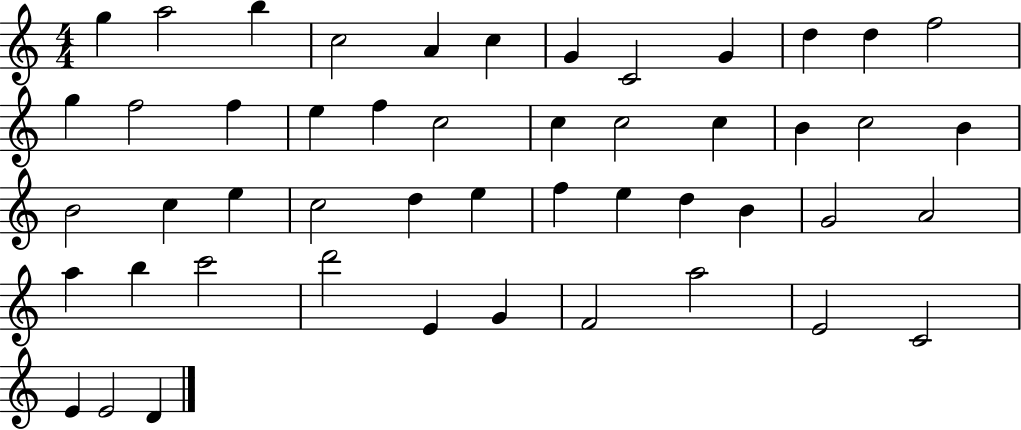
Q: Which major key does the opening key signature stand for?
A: C major